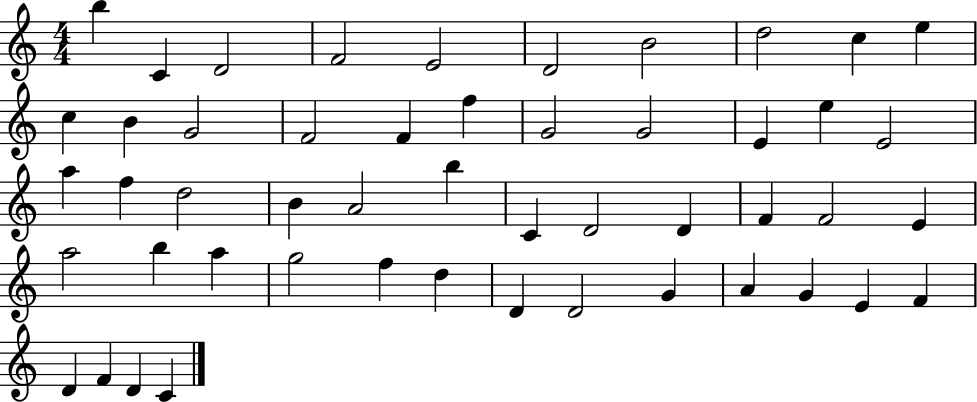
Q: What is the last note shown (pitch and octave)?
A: C4